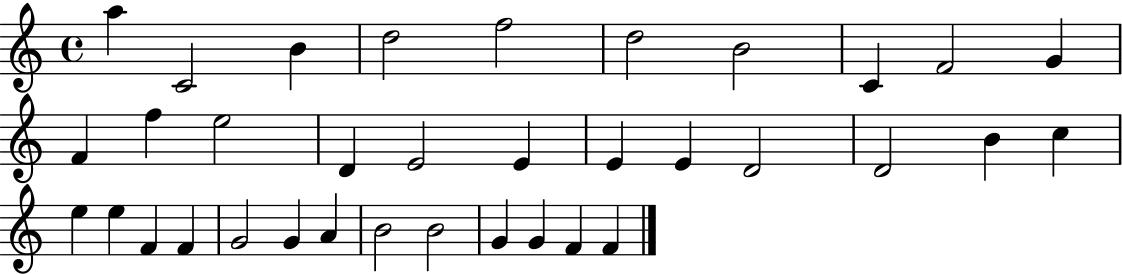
{
  \clef treble
  \time 4/4
  \defaultTimeSignature
  \key c \major
  a''4 c'2 b'4 | d''2 f''2 | d''2 b'2 | c'4 f'2 g'4 | \break f'4 f''4 e''2 | d'4 e'2 e'4 | e'4 e'4 d'2 | d'2 b'4 c''4 | \break e''4 e''4 f'4 f'4 | g'2 g'4 a'4 | b'2 b'2 | g'4 g'4 f'4 f'4 | \break \bar "|."
}